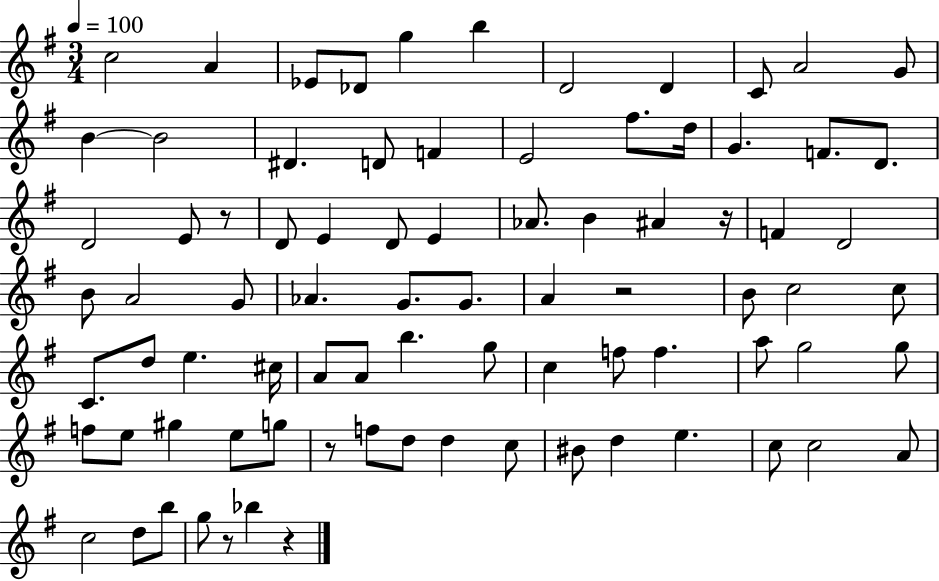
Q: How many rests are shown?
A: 6